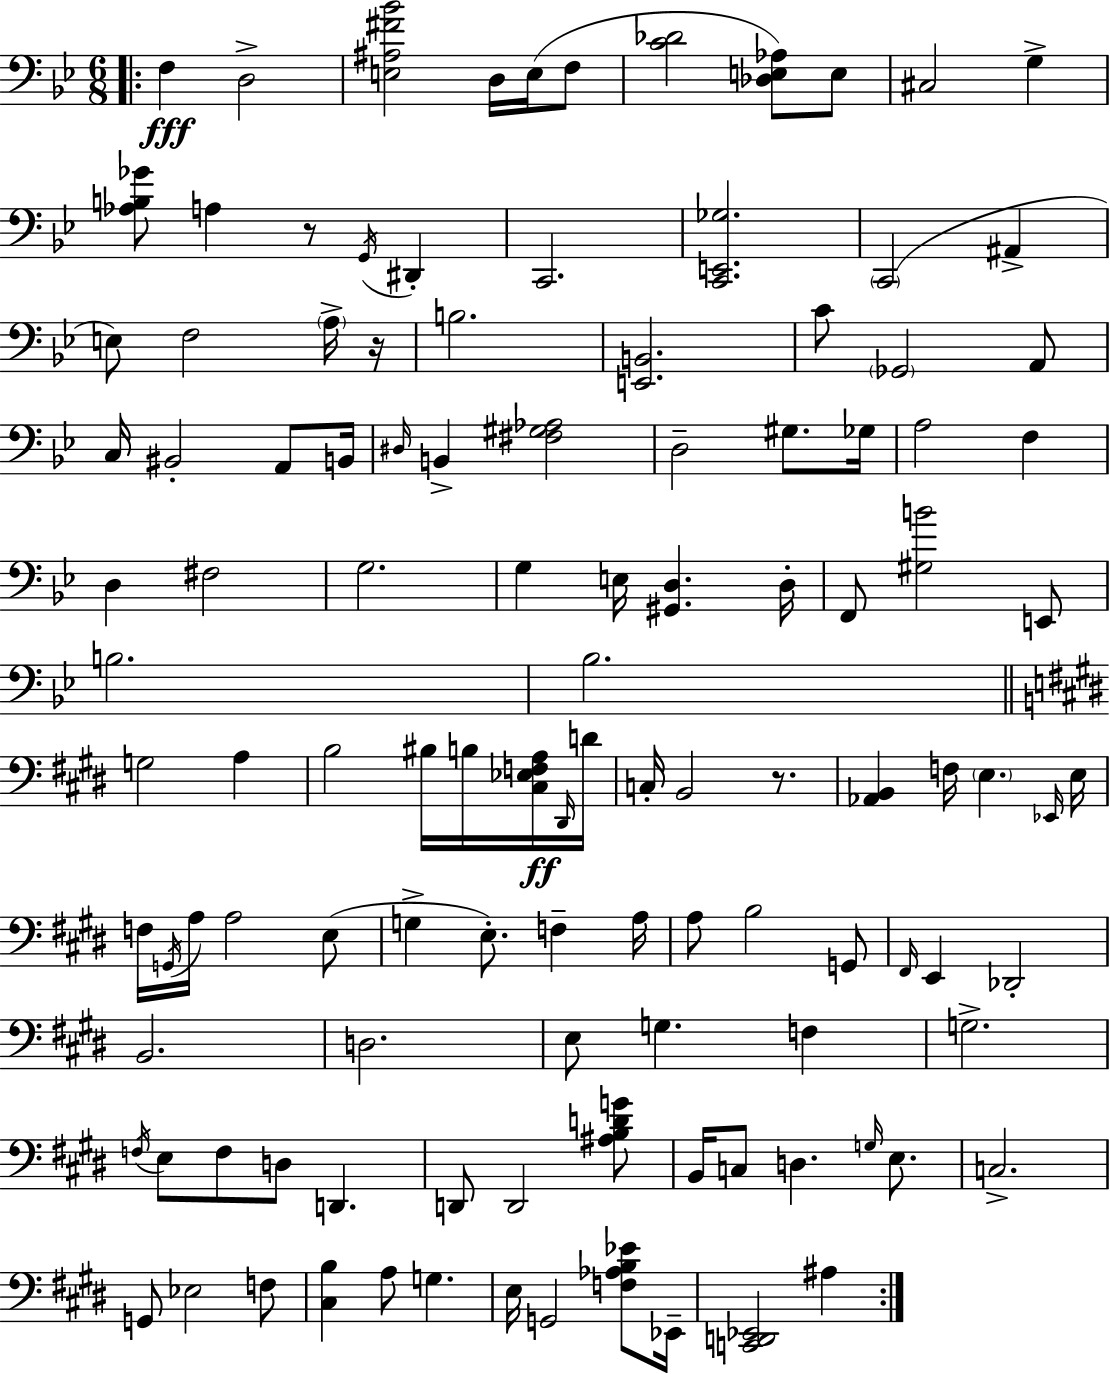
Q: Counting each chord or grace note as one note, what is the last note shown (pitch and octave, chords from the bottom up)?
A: A#3